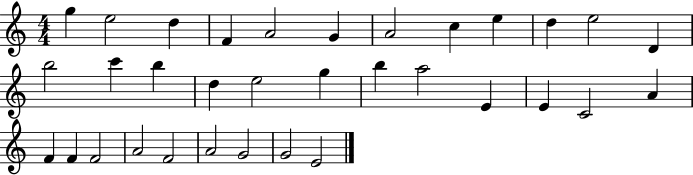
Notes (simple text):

G5/q E5/h D5/q F4/q A4/h G4/q A4/h C5/q E5/q D5/q E5/h D4/q B5/h C6/q B5/q D5/q E5/h G5/q B5/q A5/h E4/q E4/q C4/h A4/q F4/q F4/q F4/h A4/h F4/h A4/h G4/h G4/h E4/h